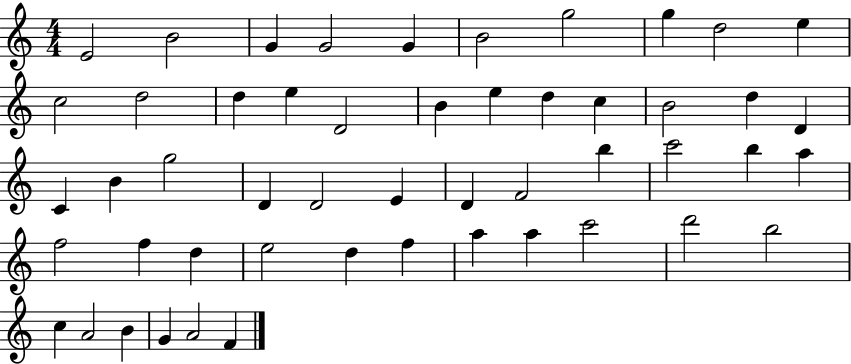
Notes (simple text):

E4/h B4/h G4/q G4/h G4/q B4/h G5/h G5/q D5/h E5/q C5/h D5/h D5/q E5/q D4/h B4/q E5/q D5/q C5/q B4/h D5/q D4/q C4/q B4/q G5/h D4/q D4/h E4/q D4/q F4/h B5/q C6/h B5/q A5/q F5/h F5/q D5/q E5/h D5/q F5/q A5/q A5/q C6/h D6/h B5/h C5/q A4/h B4/q G4/q A4/h F4/q